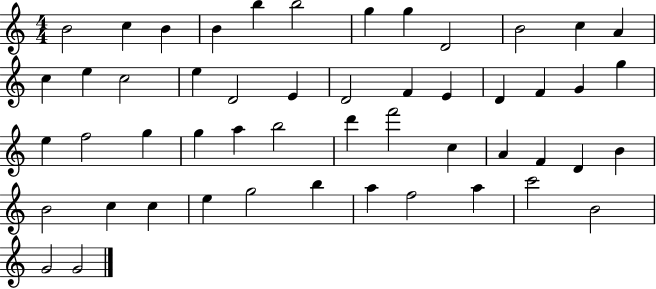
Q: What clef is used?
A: treble